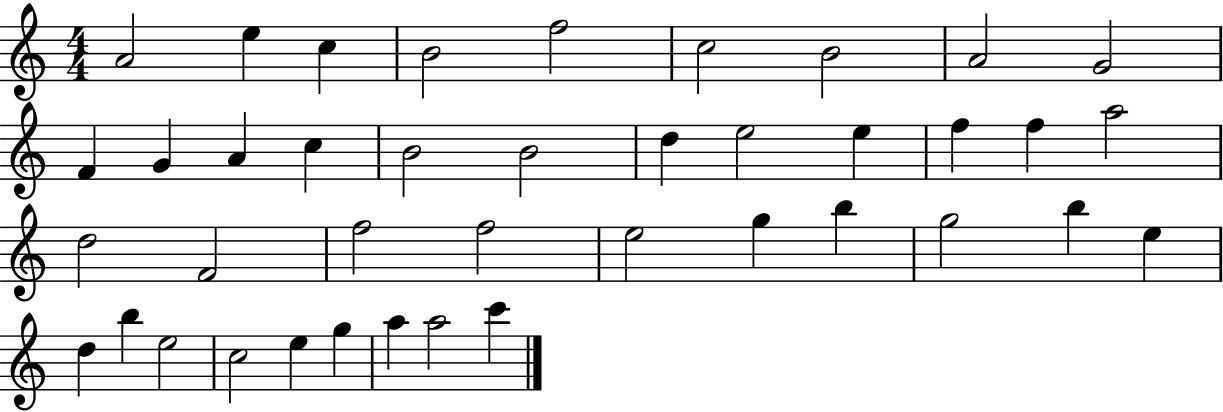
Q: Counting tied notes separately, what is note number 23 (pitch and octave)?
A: F4